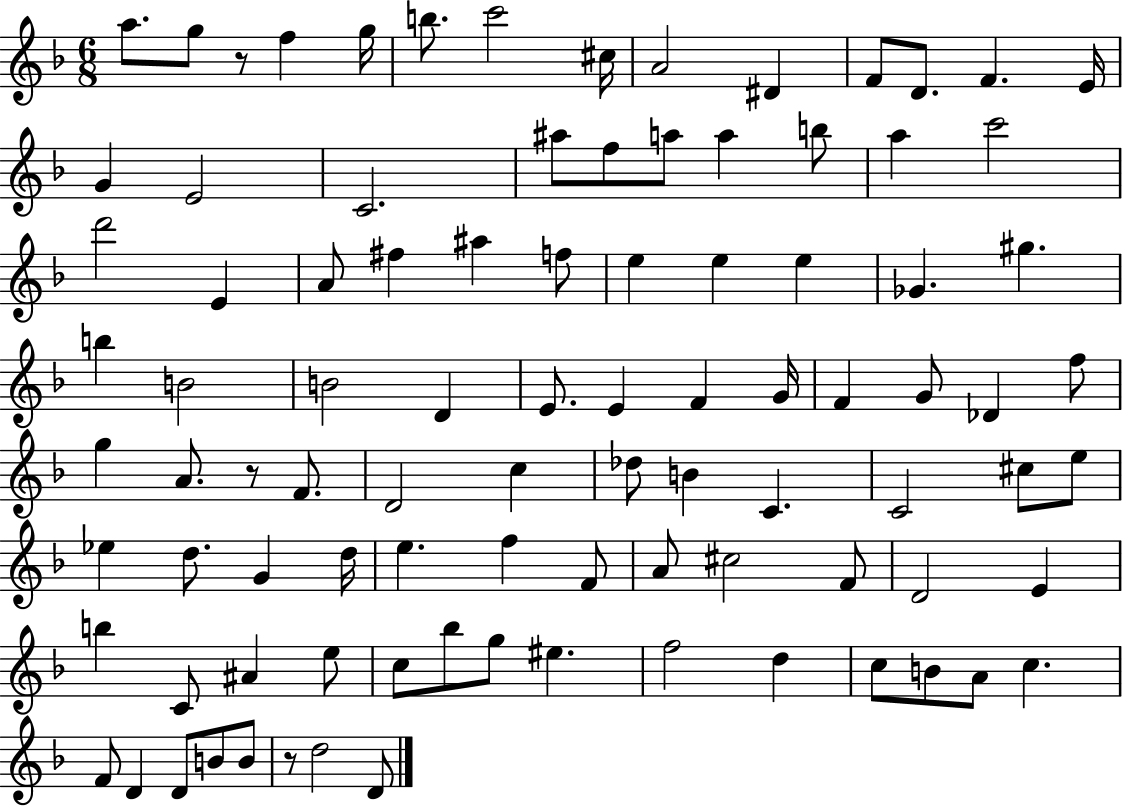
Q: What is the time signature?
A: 6/8